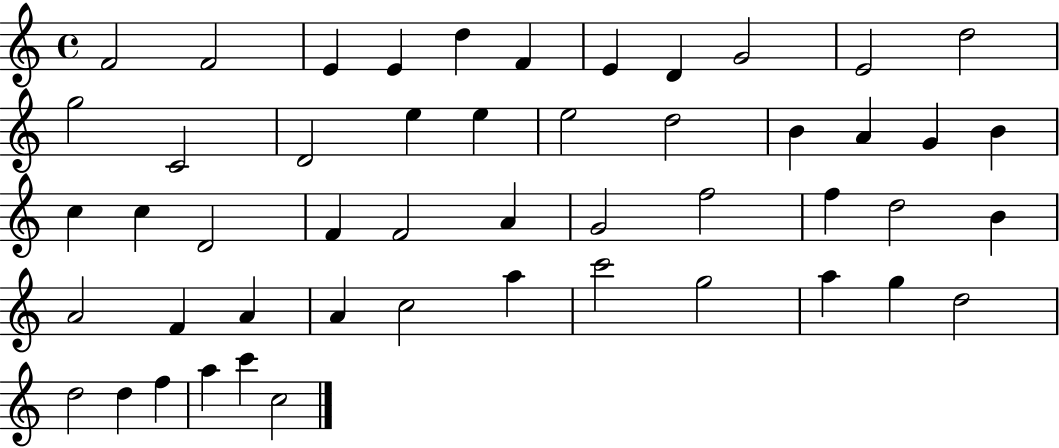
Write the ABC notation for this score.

X:1
T:
M:C
L:1/8
K:C
F4 F4 | E2 E2 d2 F2 | E2 D2 G4 | E4 d4 |
g4 C4 | D4 e2 e2 | e4 d4 | B2 A2 G2 B2 |
c2 c2 D4 | F2 F4 A2 | G4 f4 | f2 d4 B2 |
A4 F2 A2 | A2 c4 a2 | c'4 g4 | a2 g2 d4 |
d4 d2 f2 | a2 c'2 c4 |]